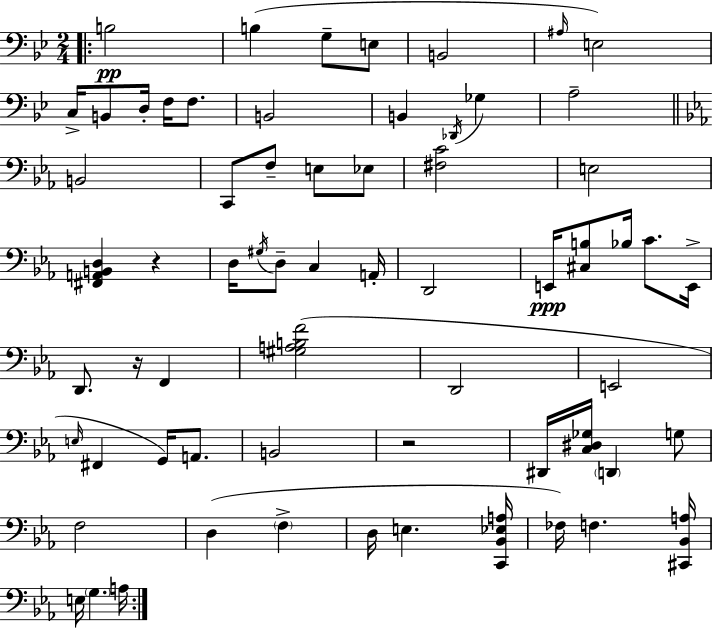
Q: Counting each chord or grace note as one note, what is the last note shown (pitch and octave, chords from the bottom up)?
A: A3